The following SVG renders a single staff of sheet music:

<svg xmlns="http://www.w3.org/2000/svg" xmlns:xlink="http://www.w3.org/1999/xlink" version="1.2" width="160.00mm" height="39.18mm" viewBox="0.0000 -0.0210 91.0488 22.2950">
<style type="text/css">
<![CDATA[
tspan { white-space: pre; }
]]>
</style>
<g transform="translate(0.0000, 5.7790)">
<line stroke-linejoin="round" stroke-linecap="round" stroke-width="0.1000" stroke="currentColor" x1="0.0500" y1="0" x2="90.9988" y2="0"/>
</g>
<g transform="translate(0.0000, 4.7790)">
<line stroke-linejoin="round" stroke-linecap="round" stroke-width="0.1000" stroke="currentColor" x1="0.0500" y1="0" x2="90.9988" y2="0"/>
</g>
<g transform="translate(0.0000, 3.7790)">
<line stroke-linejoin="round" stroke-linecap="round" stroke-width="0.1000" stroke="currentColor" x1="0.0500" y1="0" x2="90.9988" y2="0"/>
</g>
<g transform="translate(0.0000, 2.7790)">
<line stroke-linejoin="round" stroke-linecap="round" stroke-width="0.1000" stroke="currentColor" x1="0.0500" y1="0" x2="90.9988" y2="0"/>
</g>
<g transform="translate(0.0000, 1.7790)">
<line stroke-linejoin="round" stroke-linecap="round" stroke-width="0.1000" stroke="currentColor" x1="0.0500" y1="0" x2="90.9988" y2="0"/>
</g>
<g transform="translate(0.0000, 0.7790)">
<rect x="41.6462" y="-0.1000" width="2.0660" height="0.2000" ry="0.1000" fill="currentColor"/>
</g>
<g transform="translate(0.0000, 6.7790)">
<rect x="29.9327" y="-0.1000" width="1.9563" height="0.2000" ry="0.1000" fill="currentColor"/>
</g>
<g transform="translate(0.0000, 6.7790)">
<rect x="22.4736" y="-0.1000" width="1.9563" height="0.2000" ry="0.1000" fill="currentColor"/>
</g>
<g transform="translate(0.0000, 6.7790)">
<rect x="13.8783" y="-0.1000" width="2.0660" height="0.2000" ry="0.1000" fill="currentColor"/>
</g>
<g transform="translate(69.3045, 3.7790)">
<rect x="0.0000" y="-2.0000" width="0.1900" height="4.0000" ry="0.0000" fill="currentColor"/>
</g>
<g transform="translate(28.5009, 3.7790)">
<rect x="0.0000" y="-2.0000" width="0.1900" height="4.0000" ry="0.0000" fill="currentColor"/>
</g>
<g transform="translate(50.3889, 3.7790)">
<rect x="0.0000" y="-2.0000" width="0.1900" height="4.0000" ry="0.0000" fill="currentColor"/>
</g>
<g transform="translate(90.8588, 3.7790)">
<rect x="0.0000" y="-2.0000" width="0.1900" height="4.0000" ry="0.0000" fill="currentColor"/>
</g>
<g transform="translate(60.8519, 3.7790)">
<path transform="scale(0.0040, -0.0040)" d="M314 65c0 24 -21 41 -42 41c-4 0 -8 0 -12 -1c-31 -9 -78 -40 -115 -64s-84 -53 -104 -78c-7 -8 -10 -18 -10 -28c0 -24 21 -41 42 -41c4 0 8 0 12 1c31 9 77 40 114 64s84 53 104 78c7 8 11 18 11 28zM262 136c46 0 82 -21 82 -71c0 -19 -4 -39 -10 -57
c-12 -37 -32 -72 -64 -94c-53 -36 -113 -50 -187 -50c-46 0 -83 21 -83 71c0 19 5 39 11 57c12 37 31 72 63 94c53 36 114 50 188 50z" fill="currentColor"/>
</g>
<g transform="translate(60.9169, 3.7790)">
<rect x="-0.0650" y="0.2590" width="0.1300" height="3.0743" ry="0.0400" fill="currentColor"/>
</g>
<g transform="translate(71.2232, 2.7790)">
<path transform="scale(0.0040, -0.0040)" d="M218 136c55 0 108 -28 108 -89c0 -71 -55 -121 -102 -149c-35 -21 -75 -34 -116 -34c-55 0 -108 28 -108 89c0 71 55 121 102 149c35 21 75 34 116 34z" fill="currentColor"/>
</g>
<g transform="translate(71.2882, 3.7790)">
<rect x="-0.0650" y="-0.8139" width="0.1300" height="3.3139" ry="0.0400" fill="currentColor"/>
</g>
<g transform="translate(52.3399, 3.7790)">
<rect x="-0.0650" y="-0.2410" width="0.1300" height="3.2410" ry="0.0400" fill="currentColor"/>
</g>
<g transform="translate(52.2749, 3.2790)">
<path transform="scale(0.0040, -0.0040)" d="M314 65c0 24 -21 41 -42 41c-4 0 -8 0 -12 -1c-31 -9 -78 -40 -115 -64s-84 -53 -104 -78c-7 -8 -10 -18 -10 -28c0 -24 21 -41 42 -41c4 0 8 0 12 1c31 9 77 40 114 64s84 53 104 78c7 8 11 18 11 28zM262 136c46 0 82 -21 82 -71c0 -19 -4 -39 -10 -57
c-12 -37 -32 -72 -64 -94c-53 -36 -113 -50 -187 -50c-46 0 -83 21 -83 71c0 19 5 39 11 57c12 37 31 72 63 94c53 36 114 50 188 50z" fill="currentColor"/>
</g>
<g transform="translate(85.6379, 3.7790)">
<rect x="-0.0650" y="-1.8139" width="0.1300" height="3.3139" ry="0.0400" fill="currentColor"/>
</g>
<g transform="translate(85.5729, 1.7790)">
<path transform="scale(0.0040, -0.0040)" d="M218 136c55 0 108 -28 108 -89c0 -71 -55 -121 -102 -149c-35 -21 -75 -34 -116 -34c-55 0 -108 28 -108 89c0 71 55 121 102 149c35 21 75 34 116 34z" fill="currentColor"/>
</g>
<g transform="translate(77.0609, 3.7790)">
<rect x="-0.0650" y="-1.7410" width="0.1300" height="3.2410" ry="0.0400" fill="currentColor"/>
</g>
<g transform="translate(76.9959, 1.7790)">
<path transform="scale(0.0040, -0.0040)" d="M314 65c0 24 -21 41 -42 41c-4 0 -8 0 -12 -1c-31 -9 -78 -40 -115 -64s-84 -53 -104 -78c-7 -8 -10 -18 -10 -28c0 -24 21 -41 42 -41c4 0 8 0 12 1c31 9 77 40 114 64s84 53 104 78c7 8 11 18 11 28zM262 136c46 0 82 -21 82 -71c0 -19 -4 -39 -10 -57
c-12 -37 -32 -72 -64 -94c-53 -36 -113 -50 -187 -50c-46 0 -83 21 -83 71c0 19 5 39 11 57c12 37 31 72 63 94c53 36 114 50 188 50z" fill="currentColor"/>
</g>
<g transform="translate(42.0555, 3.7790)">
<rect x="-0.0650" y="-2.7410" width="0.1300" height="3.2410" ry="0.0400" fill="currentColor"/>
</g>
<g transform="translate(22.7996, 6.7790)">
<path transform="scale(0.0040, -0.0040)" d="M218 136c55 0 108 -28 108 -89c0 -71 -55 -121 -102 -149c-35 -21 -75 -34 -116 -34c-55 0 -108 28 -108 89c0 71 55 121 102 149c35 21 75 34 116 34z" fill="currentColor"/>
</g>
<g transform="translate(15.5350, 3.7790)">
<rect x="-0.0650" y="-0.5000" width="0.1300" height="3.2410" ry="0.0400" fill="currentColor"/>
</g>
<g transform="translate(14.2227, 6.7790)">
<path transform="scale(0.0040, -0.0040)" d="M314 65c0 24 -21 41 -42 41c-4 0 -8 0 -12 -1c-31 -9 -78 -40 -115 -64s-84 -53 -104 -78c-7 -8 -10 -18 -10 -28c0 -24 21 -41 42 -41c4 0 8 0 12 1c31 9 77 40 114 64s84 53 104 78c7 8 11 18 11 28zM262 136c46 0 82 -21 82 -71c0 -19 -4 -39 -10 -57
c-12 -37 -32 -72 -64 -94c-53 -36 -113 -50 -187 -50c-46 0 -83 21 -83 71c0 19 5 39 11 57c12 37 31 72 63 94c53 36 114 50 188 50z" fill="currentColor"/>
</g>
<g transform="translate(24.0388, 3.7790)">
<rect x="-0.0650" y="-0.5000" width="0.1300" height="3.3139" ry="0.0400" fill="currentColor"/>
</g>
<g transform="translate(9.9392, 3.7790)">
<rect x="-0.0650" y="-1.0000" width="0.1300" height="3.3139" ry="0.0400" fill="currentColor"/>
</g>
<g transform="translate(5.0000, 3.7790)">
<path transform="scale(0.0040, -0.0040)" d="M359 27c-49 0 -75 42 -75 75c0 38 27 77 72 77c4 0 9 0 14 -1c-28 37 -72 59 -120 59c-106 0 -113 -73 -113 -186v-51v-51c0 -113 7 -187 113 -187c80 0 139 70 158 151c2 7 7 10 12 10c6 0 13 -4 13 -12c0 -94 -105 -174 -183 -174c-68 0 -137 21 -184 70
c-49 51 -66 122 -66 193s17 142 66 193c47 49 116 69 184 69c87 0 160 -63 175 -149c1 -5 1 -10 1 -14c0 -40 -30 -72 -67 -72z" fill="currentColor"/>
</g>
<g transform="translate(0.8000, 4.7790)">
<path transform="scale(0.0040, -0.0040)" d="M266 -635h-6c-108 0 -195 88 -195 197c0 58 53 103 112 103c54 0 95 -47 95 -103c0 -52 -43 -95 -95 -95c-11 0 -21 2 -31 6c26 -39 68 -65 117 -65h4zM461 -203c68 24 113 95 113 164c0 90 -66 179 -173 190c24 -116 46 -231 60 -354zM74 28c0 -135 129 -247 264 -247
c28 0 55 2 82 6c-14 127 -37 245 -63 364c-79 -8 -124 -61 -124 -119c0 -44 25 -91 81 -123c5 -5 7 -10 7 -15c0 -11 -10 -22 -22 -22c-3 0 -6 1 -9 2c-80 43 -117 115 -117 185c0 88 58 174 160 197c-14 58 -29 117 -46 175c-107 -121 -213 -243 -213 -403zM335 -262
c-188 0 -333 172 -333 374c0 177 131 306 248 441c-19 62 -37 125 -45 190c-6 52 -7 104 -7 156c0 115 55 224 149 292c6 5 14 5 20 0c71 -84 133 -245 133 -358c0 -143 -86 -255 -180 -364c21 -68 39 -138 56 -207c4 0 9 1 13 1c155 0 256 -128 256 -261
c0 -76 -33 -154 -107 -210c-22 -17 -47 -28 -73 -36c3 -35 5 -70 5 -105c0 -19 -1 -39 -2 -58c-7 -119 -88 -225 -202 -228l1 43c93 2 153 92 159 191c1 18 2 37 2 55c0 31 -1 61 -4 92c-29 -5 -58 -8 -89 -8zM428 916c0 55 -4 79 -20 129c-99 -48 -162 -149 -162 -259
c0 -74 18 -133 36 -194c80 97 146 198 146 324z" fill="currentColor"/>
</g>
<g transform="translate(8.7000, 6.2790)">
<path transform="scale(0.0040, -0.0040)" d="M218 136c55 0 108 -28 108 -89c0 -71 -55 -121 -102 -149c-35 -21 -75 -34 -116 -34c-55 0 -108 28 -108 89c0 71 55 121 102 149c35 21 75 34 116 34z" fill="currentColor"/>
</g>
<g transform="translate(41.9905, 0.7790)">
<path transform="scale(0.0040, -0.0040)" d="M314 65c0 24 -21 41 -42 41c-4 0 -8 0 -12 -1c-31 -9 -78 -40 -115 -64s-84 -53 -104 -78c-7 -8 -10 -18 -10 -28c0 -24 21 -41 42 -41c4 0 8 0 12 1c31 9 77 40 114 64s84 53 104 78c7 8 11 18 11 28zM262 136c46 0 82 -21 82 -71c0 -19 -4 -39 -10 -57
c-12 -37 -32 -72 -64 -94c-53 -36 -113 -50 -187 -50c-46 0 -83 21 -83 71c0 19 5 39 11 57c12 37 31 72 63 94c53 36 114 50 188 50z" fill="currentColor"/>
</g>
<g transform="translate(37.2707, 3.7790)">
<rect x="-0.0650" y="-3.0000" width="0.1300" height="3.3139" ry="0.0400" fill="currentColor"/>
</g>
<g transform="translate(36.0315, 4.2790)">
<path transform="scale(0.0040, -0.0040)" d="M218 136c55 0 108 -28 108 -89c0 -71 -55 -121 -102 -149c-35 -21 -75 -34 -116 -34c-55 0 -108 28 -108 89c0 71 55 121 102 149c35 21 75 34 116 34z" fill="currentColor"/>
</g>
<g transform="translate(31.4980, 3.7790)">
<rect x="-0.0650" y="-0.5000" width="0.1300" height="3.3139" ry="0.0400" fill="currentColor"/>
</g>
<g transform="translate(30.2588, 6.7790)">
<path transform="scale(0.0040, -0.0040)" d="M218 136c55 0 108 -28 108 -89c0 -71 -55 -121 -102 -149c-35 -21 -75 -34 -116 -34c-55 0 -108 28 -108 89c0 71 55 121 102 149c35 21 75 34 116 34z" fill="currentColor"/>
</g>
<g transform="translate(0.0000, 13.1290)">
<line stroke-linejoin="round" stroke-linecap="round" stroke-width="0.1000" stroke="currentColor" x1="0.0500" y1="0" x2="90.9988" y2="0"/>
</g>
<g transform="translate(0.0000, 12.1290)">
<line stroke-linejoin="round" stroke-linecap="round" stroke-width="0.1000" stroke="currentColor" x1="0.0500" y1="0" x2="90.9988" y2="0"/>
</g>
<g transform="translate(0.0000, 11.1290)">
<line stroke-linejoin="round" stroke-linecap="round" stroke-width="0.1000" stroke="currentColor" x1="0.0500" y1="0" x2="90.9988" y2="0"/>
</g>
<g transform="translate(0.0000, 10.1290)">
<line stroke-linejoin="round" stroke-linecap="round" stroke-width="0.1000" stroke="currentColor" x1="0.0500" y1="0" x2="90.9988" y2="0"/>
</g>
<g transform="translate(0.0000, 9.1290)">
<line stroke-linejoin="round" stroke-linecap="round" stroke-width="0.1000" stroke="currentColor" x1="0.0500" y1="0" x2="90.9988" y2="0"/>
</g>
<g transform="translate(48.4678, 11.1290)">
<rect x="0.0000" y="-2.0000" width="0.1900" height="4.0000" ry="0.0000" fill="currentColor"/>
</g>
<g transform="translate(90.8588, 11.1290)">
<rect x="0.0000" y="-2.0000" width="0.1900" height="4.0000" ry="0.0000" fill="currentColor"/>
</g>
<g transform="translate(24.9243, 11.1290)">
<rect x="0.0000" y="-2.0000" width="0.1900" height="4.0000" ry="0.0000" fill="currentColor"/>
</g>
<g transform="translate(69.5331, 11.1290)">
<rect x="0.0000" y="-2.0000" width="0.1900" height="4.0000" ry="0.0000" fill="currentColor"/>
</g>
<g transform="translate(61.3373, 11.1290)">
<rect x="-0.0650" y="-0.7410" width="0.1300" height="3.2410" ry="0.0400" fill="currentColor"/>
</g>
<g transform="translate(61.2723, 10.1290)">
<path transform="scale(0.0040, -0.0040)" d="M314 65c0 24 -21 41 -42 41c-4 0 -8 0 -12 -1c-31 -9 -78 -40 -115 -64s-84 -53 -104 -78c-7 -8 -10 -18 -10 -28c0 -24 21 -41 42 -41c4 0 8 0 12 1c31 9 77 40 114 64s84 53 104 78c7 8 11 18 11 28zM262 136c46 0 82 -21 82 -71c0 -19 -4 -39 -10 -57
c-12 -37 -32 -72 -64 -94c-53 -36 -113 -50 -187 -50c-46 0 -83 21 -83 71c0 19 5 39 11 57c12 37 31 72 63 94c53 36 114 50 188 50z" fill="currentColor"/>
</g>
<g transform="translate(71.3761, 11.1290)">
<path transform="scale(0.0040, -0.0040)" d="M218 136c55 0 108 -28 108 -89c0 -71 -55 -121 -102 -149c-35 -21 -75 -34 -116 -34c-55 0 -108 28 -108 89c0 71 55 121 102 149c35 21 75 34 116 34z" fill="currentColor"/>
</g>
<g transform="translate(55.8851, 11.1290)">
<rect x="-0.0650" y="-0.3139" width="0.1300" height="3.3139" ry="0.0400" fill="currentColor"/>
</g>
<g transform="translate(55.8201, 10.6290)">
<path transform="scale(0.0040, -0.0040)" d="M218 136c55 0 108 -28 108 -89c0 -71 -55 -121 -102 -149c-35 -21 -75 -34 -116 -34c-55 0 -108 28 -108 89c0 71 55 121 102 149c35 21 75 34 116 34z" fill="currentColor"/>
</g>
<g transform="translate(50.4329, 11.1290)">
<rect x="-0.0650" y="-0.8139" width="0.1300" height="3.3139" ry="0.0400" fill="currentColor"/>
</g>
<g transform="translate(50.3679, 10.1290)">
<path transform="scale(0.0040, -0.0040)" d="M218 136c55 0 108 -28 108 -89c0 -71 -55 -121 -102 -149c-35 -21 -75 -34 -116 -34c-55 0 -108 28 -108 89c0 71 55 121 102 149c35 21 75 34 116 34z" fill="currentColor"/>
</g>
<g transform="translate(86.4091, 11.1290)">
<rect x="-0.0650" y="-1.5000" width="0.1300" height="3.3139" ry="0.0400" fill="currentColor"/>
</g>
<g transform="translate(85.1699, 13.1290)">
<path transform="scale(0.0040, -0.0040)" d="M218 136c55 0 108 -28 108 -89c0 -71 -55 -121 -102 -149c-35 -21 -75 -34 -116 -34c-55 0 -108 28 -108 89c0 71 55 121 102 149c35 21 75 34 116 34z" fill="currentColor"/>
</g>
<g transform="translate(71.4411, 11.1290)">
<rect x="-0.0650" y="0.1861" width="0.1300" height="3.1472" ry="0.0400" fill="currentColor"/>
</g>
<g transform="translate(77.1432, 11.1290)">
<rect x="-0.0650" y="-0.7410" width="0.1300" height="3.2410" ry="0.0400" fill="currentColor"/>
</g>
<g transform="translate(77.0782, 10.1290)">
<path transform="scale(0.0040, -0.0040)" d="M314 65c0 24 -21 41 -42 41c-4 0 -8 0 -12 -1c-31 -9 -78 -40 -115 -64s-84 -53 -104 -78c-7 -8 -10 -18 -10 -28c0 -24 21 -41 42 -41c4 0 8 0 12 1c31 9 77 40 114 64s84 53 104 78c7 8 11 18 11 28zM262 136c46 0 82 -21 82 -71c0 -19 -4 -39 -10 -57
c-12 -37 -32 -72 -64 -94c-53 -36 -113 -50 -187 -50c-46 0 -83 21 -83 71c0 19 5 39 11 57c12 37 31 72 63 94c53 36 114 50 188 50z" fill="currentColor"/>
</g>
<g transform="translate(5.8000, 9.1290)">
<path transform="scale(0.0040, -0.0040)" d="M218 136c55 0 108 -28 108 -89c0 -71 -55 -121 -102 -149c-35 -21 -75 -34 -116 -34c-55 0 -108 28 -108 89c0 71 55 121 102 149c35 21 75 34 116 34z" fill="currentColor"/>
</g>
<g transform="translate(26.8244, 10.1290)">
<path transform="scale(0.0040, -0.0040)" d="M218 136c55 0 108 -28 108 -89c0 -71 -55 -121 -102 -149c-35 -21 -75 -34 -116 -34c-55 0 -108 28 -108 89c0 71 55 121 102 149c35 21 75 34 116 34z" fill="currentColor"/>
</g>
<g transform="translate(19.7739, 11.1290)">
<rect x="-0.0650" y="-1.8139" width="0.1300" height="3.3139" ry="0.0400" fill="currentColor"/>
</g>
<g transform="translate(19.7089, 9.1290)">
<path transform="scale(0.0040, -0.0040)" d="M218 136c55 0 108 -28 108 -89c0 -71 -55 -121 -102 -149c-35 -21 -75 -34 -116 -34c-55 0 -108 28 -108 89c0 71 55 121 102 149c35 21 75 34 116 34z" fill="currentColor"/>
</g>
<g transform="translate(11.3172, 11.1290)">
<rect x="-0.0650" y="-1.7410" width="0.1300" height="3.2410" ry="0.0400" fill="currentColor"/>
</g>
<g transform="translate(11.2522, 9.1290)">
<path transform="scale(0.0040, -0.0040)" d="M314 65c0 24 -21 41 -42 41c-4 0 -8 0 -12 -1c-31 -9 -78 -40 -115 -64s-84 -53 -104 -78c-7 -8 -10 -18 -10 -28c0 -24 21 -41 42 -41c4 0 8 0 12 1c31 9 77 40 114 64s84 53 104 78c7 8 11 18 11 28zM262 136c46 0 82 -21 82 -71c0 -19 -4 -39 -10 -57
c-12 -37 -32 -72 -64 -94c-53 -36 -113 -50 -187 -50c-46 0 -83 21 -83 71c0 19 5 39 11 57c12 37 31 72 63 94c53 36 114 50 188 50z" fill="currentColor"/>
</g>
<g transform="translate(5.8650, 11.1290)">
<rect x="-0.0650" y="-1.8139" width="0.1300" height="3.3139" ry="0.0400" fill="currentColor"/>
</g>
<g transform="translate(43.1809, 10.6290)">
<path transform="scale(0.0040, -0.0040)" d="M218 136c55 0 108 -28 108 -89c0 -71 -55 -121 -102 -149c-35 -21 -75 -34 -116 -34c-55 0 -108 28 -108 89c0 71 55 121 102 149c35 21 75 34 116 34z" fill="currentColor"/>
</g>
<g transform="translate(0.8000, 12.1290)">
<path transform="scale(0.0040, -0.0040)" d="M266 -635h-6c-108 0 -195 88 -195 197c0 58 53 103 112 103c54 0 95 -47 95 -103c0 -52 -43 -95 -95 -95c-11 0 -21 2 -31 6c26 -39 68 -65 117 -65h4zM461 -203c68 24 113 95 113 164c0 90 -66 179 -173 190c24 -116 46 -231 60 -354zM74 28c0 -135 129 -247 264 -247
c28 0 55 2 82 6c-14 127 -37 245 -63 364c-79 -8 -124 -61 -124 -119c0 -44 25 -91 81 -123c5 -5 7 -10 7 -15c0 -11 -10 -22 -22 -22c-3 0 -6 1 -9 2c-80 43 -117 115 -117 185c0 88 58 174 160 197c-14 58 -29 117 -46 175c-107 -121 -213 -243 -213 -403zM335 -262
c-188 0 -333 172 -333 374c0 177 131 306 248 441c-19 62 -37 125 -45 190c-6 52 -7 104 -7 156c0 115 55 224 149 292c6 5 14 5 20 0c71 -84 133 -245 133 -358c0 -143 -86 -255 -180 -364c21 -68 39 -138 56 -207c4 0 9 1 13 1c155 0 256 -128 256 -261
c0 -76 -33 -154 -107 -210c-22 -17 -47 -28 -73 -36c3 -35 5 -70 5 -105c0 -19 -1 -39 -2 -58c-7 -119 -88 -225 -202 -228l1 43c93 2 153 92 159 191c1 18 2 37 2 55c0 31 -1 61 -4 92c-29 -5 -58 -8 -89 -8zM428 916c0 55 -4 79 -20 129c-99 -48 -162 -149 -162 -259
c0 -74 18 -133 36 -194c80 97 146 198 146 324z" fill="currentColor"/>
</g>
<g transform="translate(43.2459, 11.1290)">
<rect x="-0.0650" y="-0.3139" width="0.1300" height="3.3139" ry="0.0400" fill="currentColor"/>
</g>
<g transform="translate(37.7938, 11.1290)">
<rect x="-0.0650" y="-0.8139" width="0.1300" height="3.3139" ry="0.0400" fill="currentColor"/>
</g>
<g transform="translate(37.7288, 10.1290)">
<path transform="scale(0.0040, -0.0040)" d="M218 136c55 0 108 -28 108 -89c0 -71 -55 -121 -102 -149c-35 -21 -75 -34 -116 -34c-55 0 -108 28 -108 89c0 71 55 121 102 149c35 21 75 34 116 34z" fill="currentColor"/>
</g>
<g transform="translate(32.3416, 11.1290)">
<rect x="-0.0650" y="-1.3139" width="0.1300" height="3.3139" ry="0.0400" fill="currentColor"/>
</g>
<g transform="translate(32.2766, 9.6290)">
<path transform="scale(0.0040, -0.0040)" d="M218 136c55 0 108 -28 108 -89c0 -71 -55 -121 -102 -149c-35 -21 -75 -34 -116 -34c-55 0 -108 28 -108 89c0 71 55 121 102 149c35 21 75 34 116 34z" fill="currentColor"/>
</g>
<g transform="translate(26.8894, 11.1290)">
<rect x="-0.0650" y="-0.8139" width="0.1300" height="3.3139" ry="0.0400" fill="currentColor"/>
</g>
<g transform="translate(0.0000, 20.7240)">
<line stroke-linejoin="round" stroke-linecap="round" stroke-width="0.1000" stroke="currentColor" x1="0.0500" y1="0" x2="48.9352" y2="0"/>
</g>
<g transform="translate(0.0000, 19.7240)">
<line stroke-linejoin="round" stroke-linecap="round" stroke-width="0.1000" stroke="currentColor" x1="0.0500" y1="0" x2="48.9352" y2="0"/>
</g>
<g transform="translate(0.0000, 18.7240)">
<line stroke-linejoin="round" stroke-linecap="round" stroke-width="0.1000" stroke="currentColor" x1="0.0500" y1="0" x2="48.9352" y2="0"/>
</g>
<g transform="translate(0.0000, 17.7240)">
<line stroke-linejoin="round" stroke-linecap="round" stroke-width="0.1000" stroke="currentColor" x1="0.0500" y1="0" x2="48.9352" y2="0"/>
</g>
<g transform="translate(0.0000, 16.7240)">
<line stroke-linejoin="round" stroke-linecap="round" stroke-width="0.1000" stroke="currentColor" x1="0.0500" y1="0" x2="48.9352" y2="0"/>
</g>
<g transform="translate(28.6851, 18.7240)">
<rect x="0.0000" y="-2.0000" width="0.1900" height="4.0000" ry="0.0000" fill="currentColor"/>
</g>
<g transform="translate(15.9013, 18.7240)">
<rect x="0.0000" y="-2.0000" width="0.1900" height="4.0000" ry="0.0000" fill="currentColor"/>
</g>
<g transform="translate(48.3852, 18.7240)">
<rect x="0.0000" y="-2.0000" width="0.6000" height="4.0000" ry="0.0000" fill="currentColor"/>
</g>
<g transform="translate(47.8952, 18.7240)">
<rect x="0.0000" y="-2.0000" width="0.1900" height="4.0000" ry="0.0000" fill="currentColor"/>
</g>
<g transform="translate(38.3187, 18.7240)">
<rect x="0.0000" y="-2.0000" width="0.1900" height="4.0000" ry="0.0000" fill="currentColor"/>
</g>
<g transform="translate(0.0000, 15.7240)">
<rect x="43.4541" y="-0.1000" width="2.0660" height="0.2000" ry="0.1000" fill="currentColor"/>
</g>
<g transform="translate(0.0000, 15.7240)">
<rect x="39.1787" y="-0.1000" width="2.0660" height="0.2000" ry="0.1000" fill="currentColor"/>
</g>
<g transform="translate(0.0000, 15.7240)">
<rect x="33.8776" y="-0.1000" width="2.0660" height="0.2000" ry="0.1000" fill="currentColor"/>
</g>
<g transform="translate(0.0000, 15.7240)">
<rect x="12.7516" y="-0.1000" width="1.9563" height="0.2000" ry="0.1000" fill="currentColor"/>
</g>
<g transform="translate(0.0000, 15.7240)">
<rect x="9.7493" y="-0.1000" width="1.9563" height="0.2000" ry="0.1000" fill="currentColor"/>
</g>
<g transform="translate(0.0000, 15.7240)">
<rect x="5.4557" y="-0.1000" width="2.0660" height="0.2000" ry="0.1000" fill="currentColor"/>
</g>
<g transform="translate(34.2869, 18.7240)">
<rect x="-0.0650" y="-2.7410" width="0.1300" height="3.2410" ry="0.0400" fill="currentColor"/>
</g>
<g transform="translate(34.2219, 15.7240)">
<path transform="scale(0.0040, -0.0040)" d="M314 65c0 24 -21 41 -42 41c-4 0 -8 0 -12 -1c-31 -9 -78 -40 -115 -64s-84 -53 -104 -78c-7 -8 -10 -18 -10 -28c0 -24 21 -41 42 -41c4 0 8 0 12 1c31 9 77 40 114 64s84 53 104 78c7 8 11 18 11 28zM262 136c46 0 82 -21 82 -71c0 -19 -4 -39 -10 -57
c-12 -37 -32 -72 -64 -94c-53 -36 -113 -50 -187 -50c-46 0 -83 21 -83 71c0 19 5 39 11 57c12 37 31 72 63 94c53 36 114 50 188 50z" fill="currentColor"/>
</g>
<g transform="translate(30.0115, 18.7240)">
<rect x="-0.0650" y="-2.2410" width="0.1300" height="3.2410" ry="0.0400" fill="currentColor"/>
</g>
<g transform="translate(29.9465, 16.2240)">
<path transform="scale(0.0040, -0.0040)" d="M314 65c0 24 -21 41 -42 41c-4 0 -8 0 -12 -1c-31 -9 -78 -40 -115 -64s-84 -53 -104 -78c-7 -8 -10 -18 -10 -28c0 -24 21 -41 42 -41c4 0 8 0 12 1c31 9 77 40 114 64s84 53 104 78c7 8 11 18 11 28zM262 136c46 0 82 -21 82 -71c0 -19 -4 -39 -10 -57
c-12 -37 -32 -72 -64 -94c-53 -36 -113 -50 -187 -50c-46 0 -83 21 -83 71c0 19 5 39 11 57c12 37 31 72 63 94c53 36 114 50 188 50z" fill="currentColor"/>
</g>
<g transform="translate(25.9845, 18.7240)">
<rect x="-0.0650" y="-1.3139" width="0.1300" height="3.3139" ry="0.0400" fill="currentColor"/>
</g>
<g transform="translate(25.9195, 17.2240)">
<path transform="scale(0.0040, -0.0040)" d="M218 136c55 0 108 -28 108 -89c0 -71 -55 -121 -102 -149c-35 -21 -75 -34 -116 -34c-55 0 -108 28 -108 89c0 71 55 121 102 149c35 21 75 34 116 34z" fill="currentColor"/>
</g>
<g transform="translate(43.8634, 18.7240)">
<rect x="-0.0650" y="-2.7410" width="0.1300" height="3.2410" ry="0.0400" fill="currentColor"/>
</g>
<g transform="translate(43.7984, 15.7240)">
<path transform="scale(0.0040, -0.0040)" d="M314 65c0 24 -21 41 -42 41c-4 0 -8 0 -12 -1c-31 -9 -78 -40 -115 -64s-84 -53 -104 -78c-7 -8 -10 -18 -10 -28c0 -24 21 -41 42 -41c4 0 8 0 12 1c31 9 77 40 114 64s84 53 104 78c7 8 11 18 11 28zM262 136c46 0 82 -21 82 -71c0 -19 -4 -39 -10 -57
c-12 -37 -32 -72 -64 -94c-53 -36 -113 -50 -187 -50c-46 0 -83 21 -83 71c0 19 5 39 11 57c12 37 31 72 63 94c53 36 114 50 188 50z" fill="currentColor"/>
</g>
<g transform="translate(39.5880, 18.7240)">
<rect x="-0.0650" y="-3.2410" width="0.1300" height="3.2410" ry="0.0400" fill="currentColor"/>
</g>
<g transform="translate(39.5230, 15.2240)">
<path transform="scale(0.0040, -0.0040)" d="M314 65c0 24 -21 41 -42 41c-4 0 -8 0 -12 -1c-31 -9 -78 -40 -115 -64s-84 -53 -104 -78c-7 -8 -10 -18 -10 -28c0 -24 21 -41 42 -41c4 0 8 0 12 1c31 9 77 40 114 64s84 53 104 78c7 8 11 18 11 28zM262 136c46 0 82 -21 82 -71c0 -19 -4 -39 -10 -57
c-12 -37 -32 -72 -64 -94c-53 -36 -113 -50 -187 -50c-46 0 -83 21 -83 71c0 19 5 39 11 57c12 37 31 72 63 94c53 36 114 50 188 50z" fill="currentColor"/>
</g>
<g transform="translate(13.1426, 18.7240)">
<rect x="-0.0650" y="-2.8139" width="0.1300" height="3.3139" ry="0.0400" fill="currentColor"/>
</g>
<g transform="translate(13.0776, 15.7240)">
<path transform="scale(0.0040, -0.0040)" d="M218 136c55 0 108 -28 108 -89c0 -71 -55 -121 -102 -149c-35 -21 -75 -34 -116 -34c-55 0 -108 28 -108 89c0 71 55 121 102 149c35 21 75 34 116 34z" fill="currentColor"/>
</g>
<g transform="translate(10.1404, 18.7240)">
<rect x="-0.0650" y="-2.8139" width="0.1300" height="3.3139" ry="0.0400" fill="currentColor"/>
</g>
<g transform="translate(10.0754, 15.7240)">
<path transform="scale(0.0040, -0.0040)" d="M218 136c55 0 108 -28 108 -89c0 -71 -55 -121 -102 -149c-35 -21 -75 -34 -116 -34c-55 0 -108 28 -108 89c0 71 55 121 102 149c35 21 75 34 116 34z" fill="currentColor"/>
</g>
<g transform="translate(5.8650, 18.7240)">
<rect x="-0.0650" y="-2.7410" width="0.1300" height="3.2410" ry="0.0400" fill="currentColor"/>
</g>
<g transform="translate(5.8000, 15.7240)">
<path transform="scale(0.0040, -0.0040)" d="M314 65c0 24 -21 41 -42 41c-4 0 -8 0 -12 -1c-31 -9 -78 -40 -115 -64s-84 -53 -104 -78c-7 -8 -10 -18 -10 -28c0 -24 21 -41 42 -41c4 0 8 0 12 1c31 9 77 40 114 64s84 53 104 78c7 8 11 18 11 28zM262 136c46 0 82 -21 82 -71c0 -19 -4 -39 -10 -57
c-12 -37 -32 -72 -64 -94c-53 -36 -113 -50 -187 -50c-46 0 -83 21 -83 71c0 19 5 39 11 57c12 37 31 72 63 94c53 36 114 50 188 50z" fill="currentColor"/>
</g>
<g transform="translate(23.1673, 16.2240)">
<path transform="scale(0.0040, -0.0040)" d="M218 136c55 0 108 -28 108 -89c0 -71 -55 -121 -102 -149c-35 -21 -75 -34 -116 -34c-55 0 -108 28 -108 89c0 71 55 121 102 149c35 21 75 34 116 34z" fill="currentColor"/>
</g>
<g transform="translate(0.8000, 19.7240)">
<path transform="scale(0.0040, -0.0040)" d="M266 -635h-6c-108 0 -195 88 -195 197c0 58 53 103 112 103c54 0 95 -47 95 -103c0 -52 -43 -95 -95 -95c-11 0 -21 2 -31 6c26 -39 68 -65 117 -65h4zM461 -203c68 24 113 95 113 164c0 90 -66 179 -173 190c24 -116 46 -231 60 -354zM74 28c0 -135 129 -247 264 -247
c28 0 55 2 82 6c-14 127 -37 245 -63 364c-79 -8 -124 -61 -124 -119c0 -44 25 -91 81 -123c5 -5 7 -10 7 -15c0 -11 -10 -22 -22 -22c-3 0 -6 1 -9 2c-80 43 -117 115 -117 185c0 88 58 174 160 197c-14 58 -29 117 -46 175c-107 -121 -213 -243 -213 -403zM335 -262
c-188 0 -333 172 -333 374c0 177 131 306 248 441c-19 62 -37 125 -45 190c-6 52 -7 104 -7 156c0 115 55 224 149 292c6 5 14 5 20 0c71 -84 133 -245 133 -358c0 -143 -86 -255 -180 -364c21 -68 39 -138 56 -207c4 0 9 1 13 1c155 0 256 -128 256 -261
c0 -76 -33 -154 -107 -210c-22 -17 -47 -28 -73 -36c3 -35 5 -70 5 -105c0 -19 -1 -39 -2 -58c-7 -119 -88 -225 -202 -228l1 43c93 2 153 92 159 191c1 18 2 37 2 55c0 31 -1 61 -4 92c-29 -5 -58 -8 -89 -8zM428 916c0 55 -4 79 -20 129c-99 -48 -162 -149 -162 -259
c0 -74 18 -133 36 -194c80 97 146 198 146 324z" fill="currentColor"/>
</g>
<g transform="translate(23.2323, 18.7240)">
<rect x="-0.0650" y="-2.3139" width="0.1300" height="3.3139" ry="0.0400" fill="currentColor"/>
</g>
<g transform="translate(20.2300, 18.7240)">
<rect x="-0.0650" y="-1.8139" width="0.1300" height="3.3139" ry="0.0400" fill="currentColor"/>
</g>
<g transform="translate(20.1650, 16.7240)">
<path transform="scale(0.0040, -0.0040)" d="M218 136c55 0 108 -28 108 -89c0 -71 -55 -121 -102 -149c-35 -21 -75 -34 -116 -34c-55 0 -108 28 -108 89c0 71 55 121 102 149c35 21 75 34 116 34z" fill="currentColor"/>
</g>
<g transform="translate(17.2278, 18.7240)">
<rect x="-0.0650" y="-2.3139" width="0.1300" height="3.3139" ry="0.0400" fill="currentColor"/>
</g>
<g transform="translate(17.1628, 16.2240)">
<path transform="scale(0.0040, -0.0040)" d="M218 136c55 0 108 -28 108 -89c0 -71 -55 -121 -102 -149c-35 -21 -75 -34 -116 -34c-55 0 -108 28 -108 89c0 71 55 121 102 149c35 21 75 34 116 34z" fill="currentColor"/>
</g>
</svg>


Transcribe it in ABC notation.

X:1
T:
M:C
L:1/8
K:C
D2 C4 C2 | C2 A2 a4 | c4 B4 | d2 f4 f2 |
f2 f4 f2 | d2 e2 d2 c2 | d2 c2 d4 | B2 d4 E2 |
a4 a2 a2 | g2 f2 g2 e2 | g4 a4 | b4 a4 |]